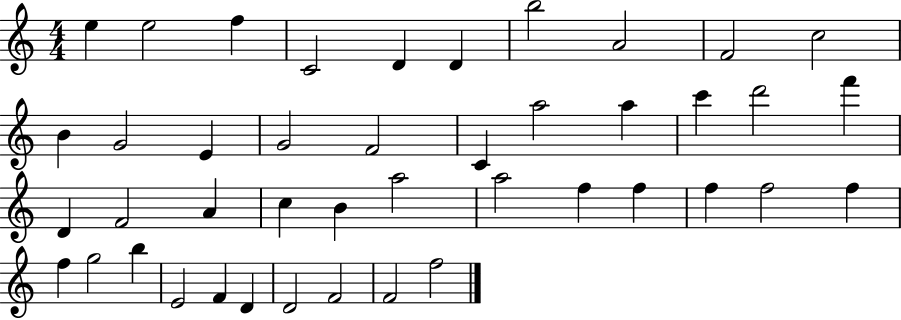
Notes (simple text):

E5/q E5/h F5/q C4/h D4/q D4/q B5/h A4/h F4/h C5/h B4/q G4/h E4/q G4/h F4/h C4/q A5/h A5/q C6/q D6/h F6/q D4/q F4/h A4/q C5/q B4/q A5/h A5/h F5/q F5/q F5/q F5/h F5/q F5/q G5/h B5/q E4/h F4/q D4/q D4/h F4/h F4/h F5/h